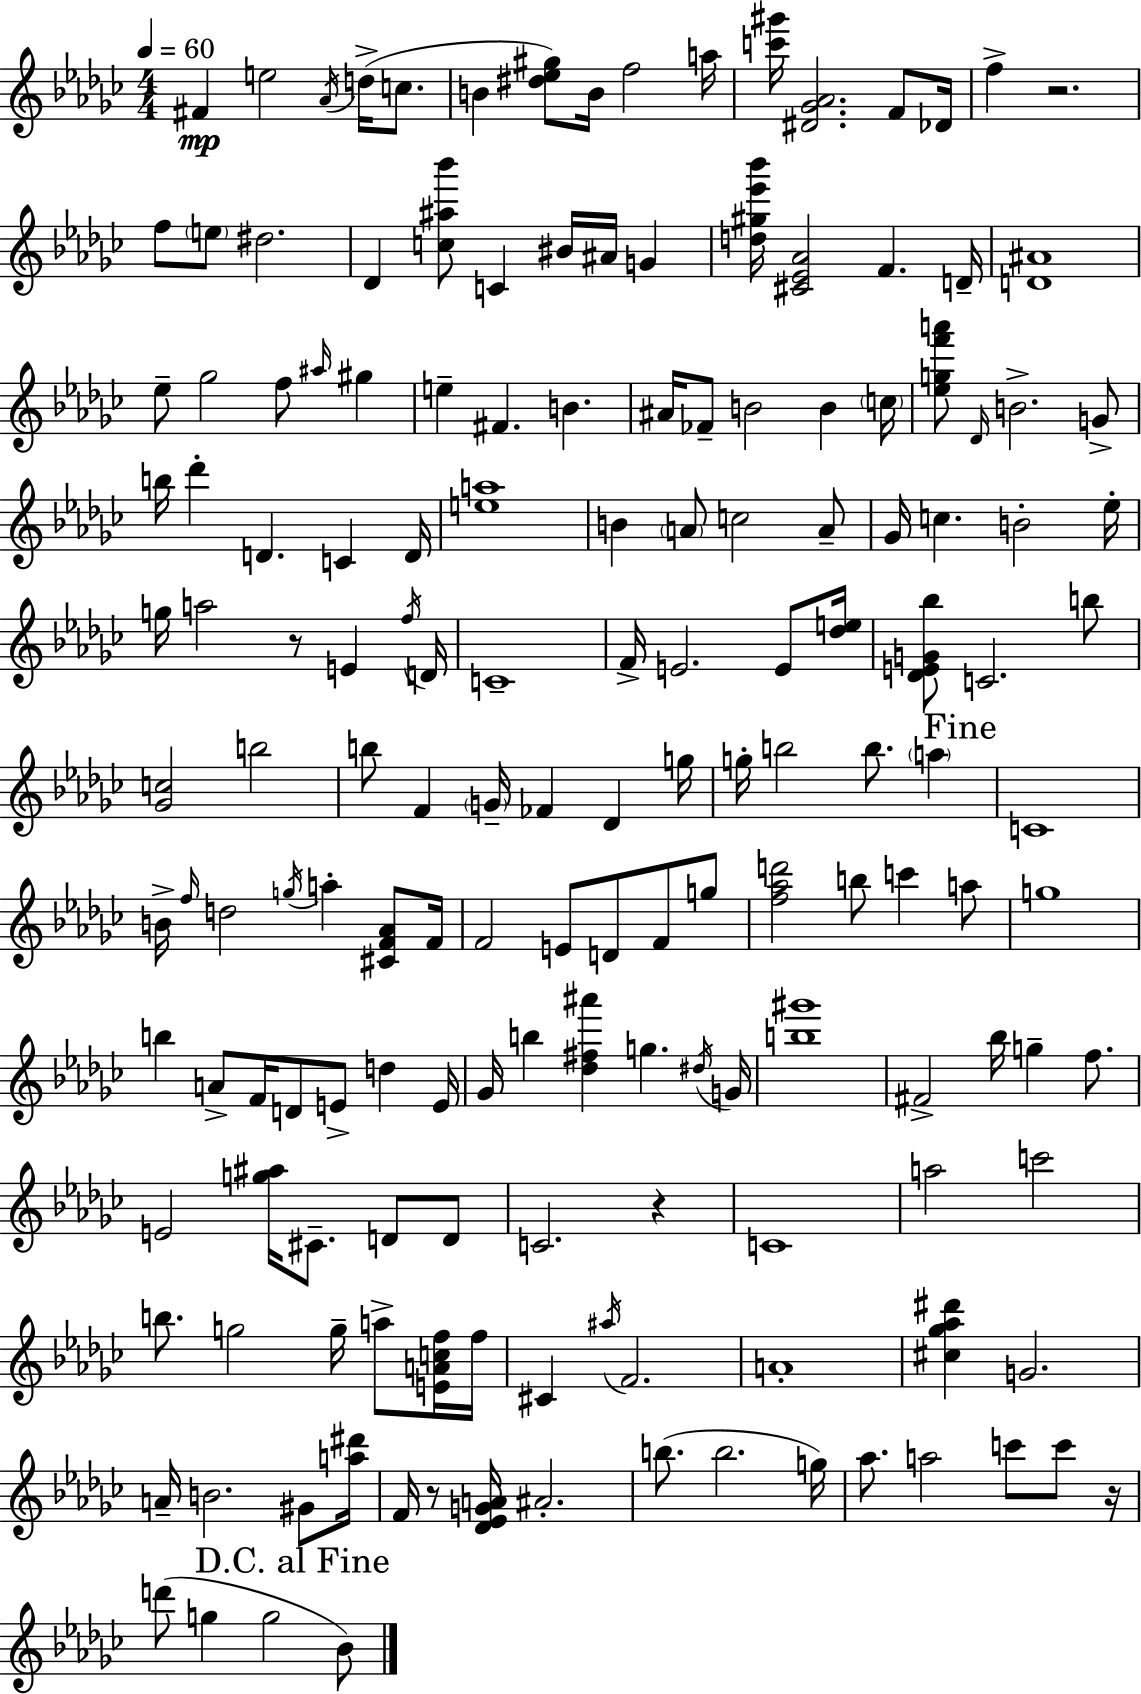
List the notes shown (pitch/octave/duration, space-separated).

F#4/q E5/h {Ab4/s} D5/s C5/e. B4/q [D#5,Eb5,G#5]/e B4/s F5/h A5/s [C6,G#6]/s [D#4,Gb4,Ab4]/h. F4/e Db4/s F5/q R/h. F5/e E5/e D#5/h. Db4/q [C5,A#5,Bb6]/e C4/q B#4/s A#4/s G4/q [D5,G#5,Eb6,Bb6]/s [C#4,Eb4,Ab4]/h F4/q. D4/s [D4,A#4]/w Eb5/e Gb5/h F5/e {A#5/s} G#5/q E5/q F#4/q. B4/q. A#4/s Fb4/e B4/h B4/q C5/s [Eb5,G5,F6,A6]/e {Db4/s} B4/h. G4/e B5/s Db6/q D4/q. C4/q D4/s [E5,A5]/w B4/q A4/e C5/h A4/e Gb4/s C5/q. B4/h Eb5/s G5/s A5/h R/e E4/q {F5/s} D4/s C4/w F4/s E4/h. E4/e [Db5,E5]/s [Db4,E4,G4,Bb5]/e C4/h. B5/e [Gb4,C5]/h B5/h B5/e F4/q G4/s Fb4/q Db4/q G5/s G5/s B5/h B5/e. A5/q C4/w B4/s {F5/s} D5/h {G5/s} A5/q [C#4,F4,Ab4]/e F4/s F4/h E4/e D4/e F4/e G5/e [F5,Ab5,D6]/h B5/e C6/q A5/e G5/w B5/q A4/e F4/s D4/e E4/e D5/q E4/s Gb4/s B5/q [Db5,F#5,A#6]/q G5/q. {D#5/s} G4/s [B5,G#6]/w F#4/h Bb5/s G5/q F5/e. E4/h [G5,A#5]/s C#4/e. D4/e D4/e C4/h. R/q C4/w A5/h C6/h B5/e. G5/h G5/s A5/e [E4,A4,C5,F5]/s F5/s C#4/q {A#5/s} F4/h. A4/w [C#5,Gb5,Ab5,D#6]/q G4/h. A4/s B4/h. G#4/e [A5,D#6]/s F4/s R/e [Db4,Eb4,G4,A4]/s A#4/h. B5/e. B5/h. G5/s Ab5/e. A5/h C6/e C6/e R/s D6/e G5/q G5/h Bb4/e